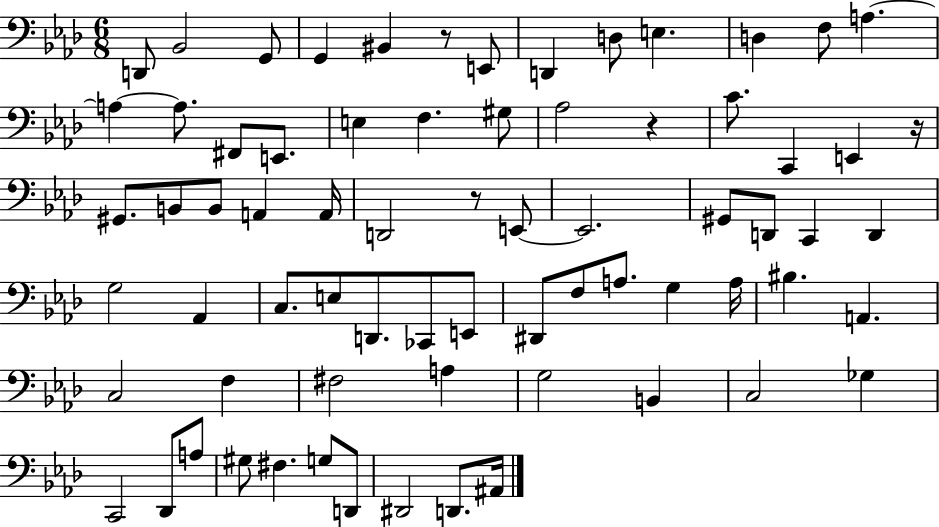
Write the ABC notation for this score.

X:1
T:
M:6/8
L:1/8
K:Ab clef=bass
=D,, B,,4 G,, | G,,2 ^B,,2 z =E,, | =D,,2 =D, =E,3 | =D,2 F, =A,3- |
=A,2- =A,3/2 ^F,, =E,,3/2 | =E,2 F,3 ^G, | A,4 z2 | C3/2 C,,2 =E,,2 z/2 |
^G,,3/2 =B,, =B,, =A,,2 =A,,/2 | =D,,4 z =E,,- | =E,,6 | ^G,, =D,, C,,2 =D,,2 |
G,4 A,,2 | C,3/2 =E, =D,,3/2 _C,, =E,, | ^D,, F, =A,3/2 G,2 =A,/2 | ^B,3 =A,,3 |
C,4 F,2 | ^F,4 =A,2 | G,4 =B,,2 | C,4 _G,2 |
C,,4 D,, =A, | ^G, ^F,3 =G, =D,, | ^D,,4 =D,,3/2 ^A,,/2 |]